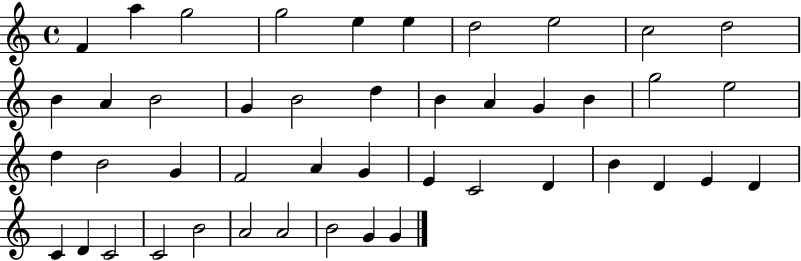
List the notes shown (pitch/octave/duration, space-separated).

F4/q A5/q G5/h G5/h E5/q E5/q D5/h E5/h C5/h D5/h B4/q A4/q B4/h G4/q B4/h D5/q B4/q A4/q G4/q B4/q G5/h E5/h D5/q B4/h G4/q F4/h A4/q G4/q E4/q C4/h D4/q B4/q D4/q E4/q D4/q C4/q D4/q C4/h C4/h B4/h A4/h A4/h B4/h G4/q G4/q